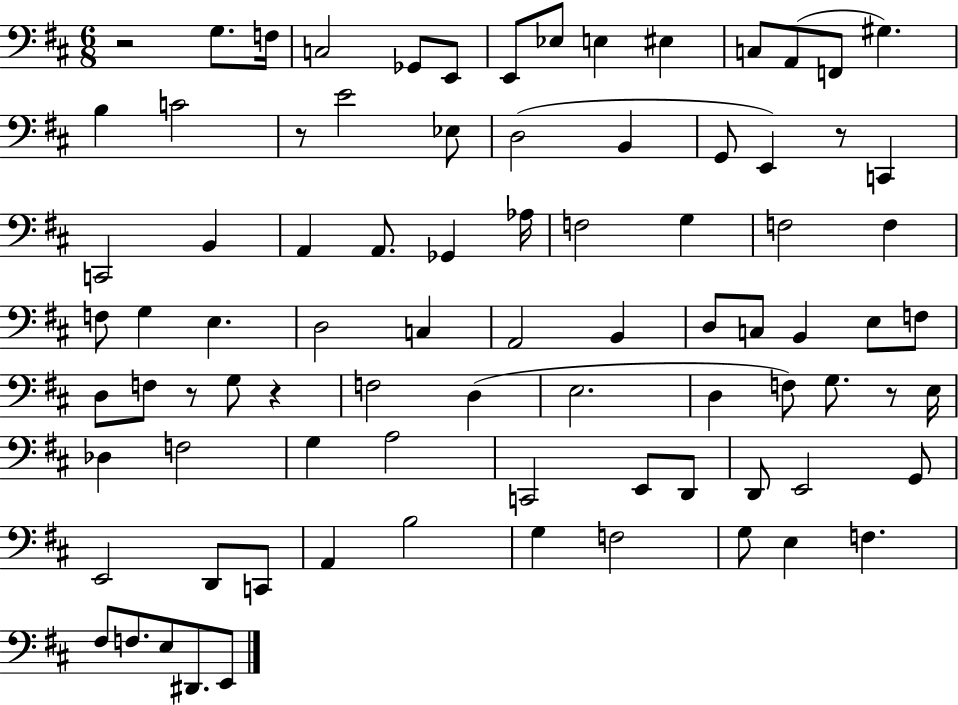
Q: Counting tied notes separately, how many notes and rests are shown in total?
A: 85